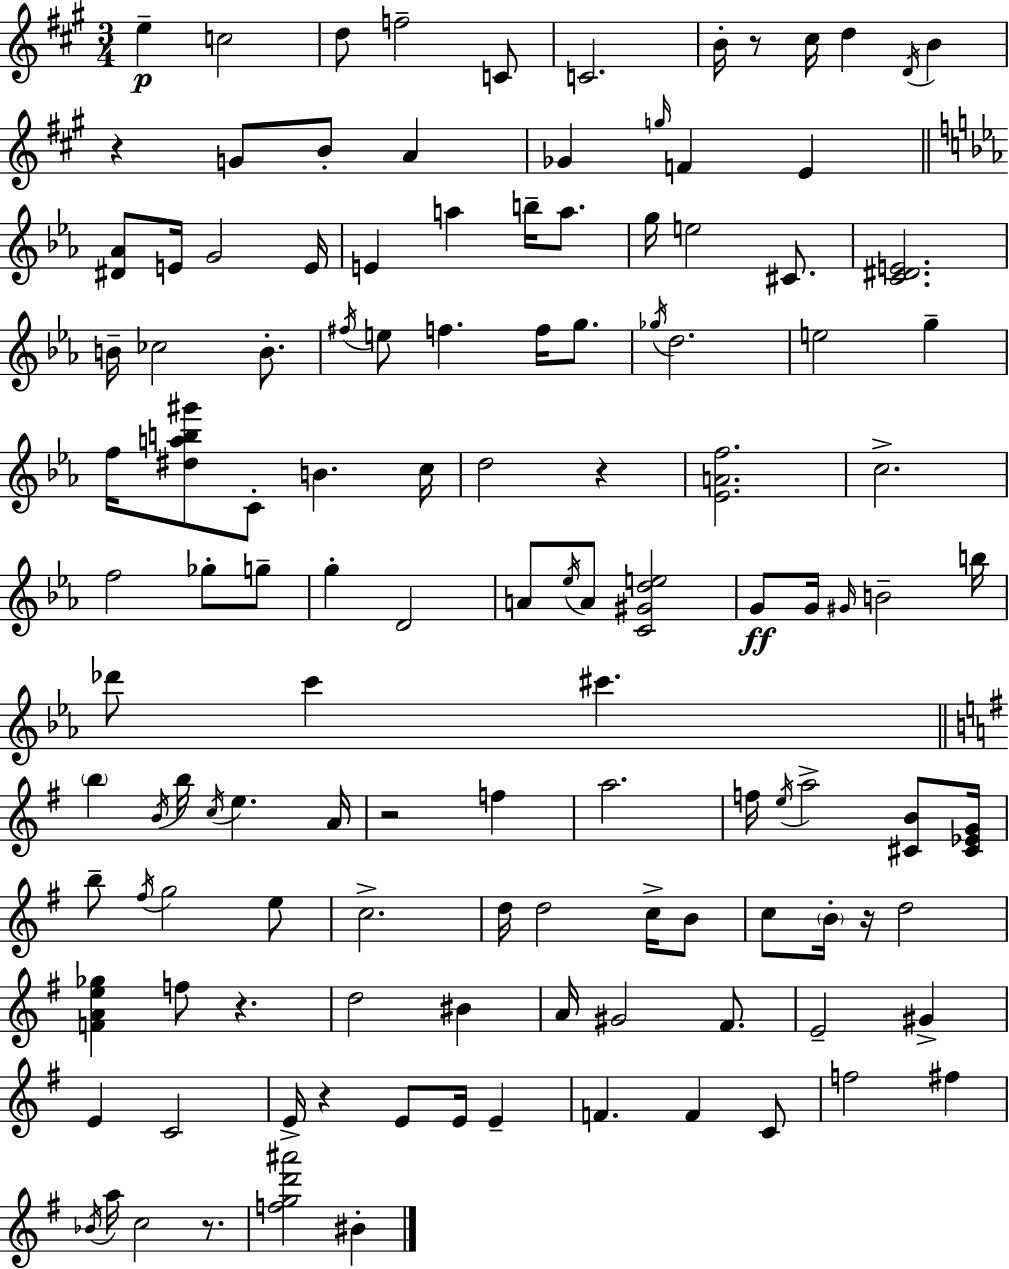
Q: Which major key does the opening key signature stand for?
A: A major